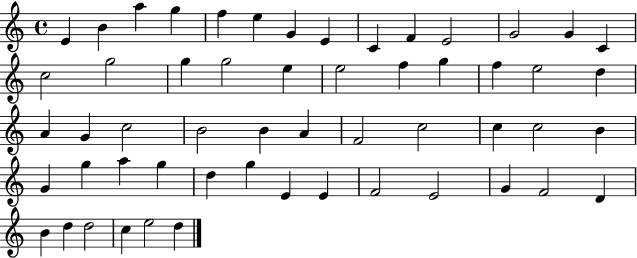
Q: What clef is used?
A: treble